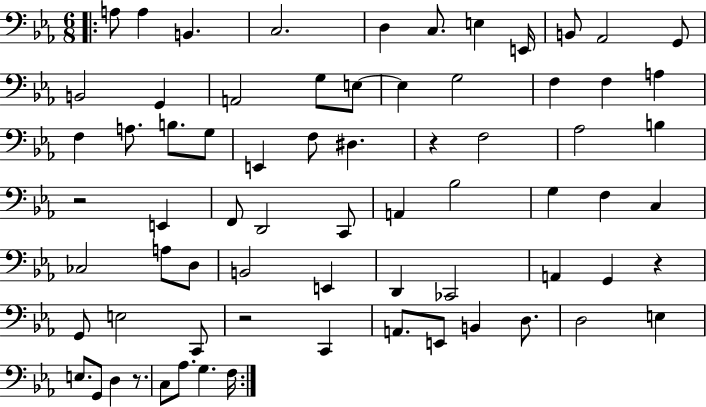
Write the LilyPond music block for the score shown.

{
  \clef bass
  \numericTimeSignature
  \time 6/8
  \key ees \major
  \repeat volta 2 { \bar ".|:" a8 a4 b,4. | c2. | d4 c8. e4 e,16 | b,8 aes,2 g,8 | \break b,2 g,4 | a,2 g8 e8~ | e4 g2 | f4 f4 a4 | \break f4 a8. b8. g8 | e,4 f8 dis4. | r4 f2 | aes2 b4 | \break r2 e,4 | f,8 d,2 c,8 | a,4 bes2 | g4 f4 c4 | \break ces2 a8 d8 | b,2 e,4 | d,4 ces,2 | a,4 g,4 r4 | \break g,8 e2 c,8 | r2 c,4 | a,8. e,8 b,4 d8. | d2 e4 | \break e8. g,8 d4 r8. | c8 aes8. g4. f16 | }
}